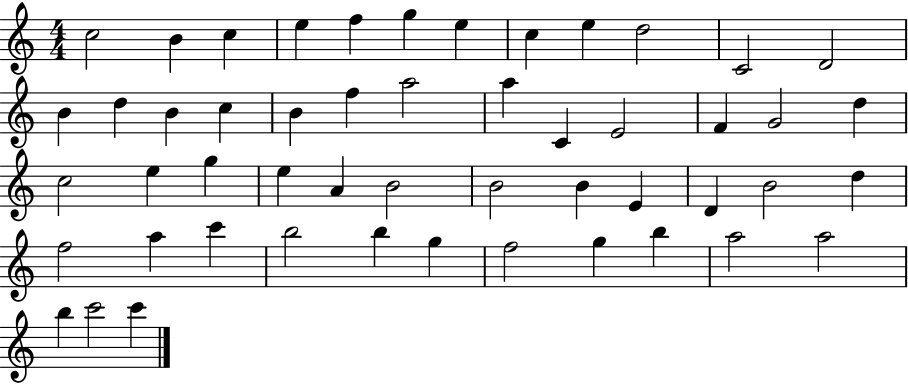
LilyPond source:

{
  \clef treble
  \numericTimeSignature
  \time 4/4
  \key c \major
  c''2 b'4 c''4 | e''4 f''4 g''4 e''4 | c''4 e''4 d''2 | c'2 d'2 | \break b'4 d''4 b'4 c''4 | b'4 f''4 a''2 | a''4 c'4 e'2 | f'4 g'2 d''4 | \break c''2 e''4 g''4 | e''4 a'4 b'2 | b'2 b'4 e'4 | d'4 b'2 d''4 | \break f''2 a''4 c'''4 | b''2 b''4 g''4 | f''2 g''4 b''4 | a''2 a''2 | \break b''4 c'''2 c'''4 | \bar "|."
}